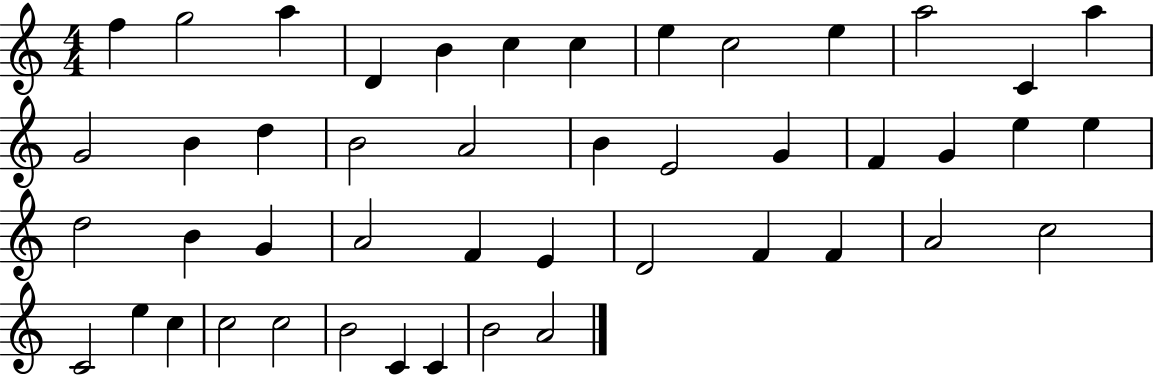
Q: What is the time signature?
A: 4/4